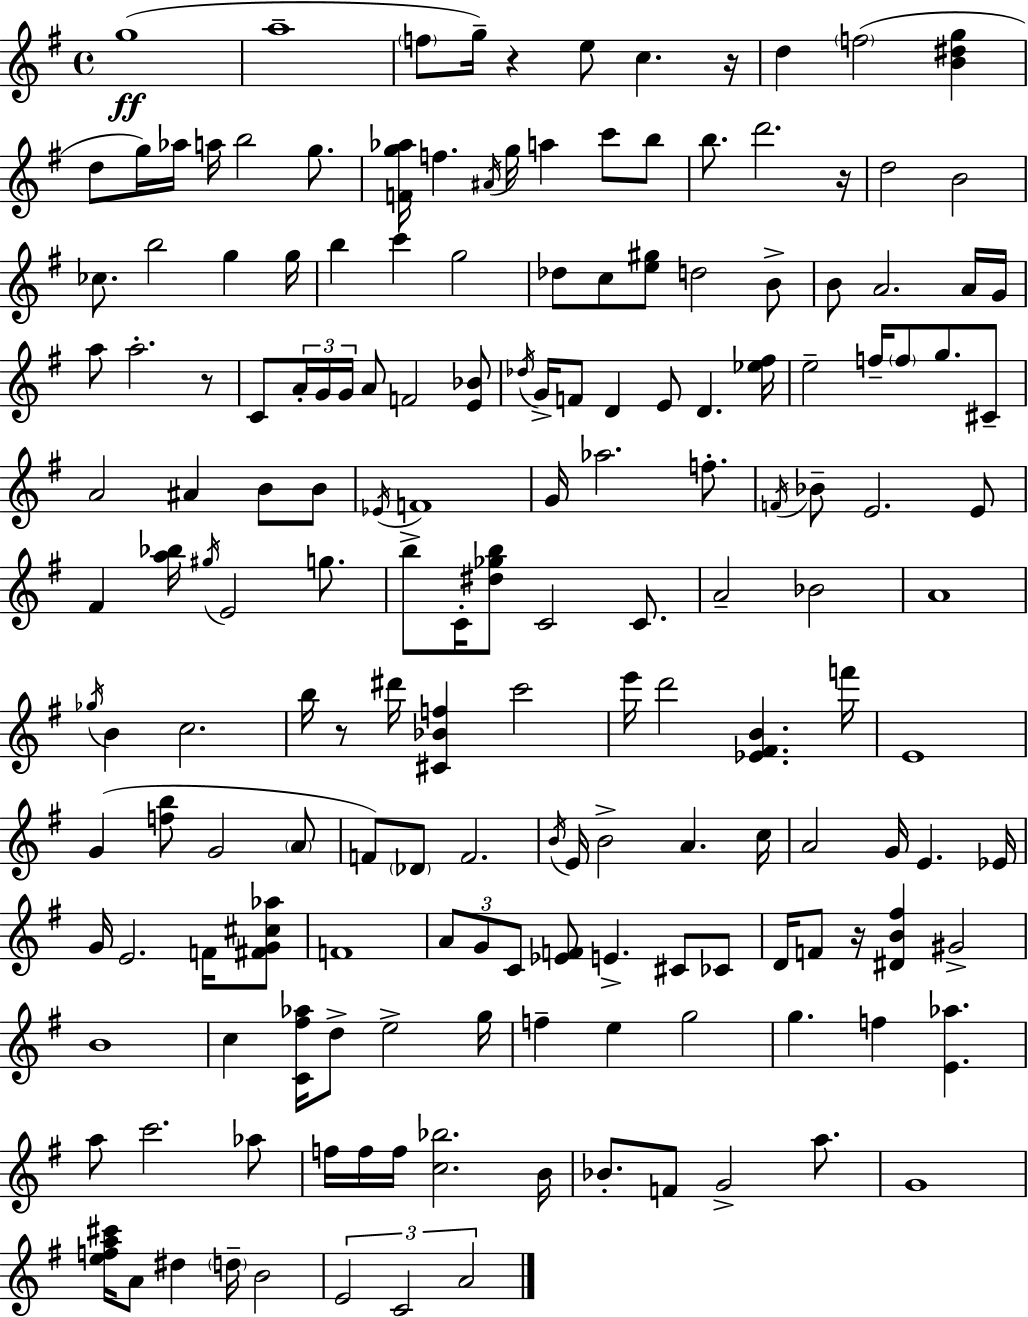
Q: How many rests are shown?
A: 6